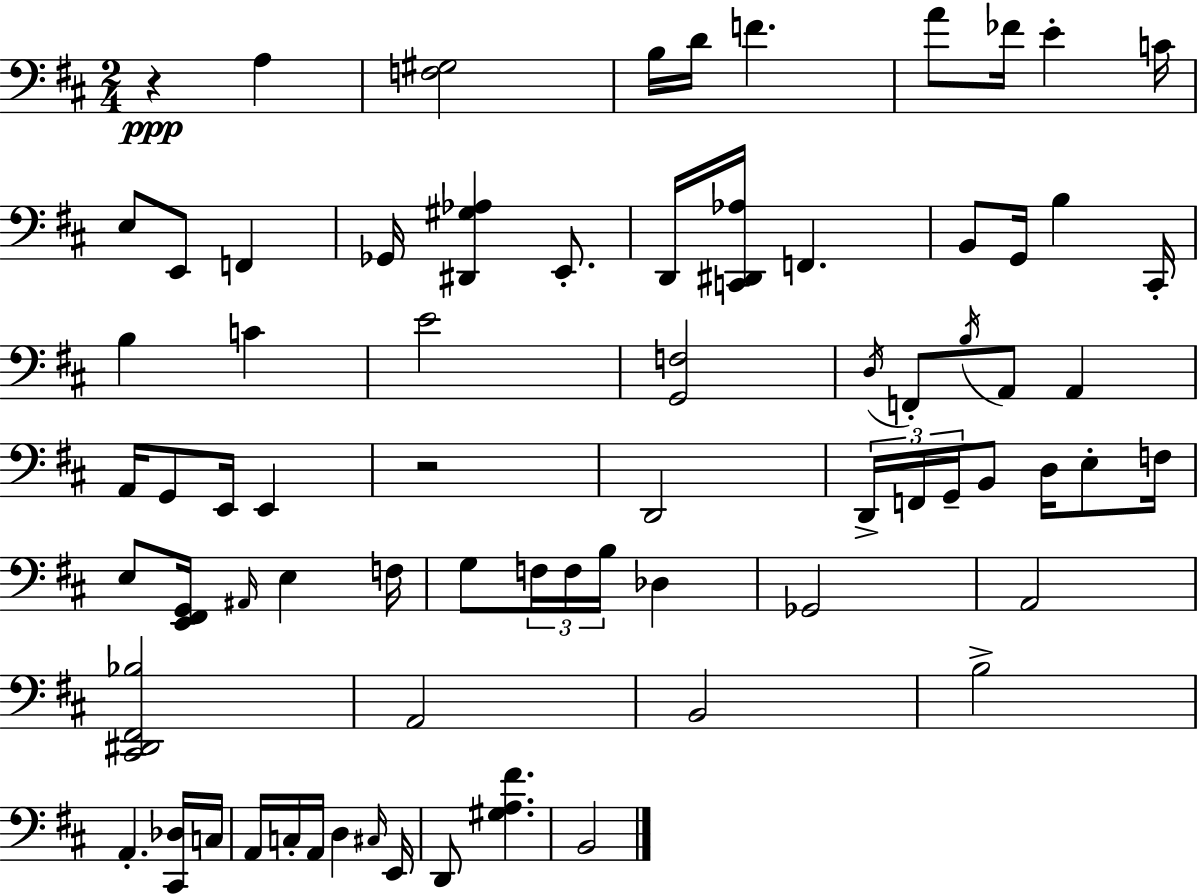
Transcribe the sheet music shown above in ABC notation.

X:1
T:
M:2/4
L:1/8
K:D clef=bass
!ppp!z2 A,2 | [=F,^G,]4 | B,/2 D/2 =F3 | A _F/2 .E2 =C/2 |
E, E,, =F,,2 | _G,,/2 [^D,,^G,_A,]2 .E,,3/2 | D,,/2 [=C,,^D,,_A,]/2 =F,,3 | B,, G,,/2 B,2 .C,,/2 |
B,2 =C2 | E4 | [G,,=F,]4 | {/D,/2} .=F,, {/B,/2} A,, A,,2 |
A,,/2 G,, E,,/2 E,,2 | z4 | D,,4 | (3!accent!D,,/2 =F,,/2 !tenuto!G,,/2 B,, D,/2 .E, =F,/2 |
E, [E,,F,,G,,]/2 {^A,,/2} E,2 =F,/2 | G, (3=F,/2 =F,/2 B,/2 _D,2 | _G,,4 | A,,4 |
[C,,^D,,F,,_B,]4 | A,,4 | B,,4 | !accent!B,4 |
.A,,3 [C,,_D,]/2 =C,/2 | A,,/2 .=C,/2 A,,/2 D,2 {^C,/2} E,,/2 | D,, [^G,A,F]3 | B,,4 |]